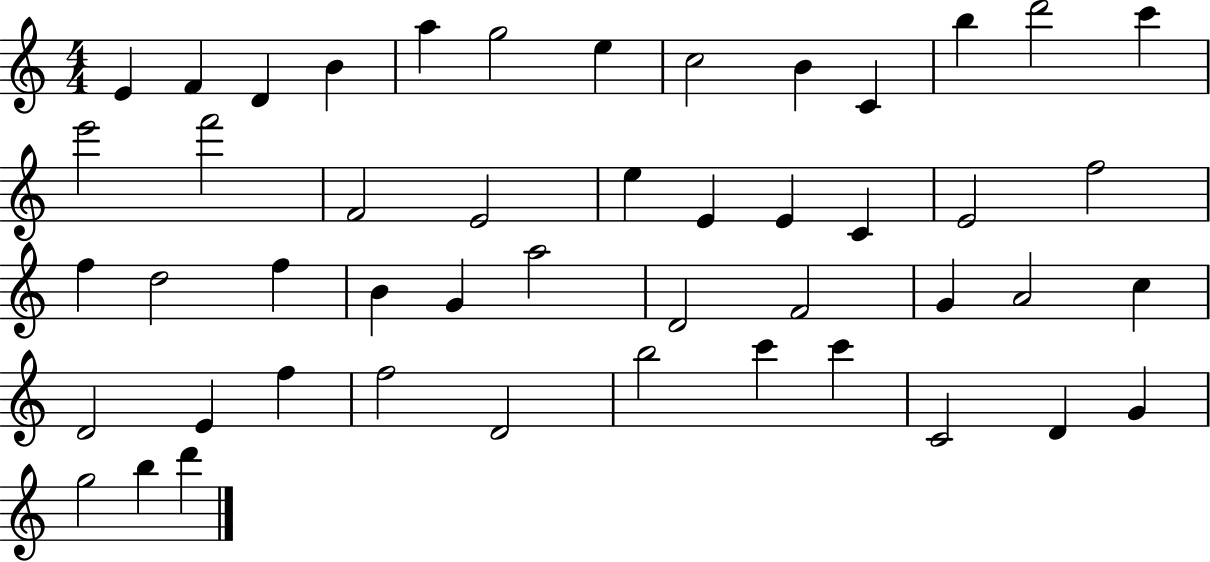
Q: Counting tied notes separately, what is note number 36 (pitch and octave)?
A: E4